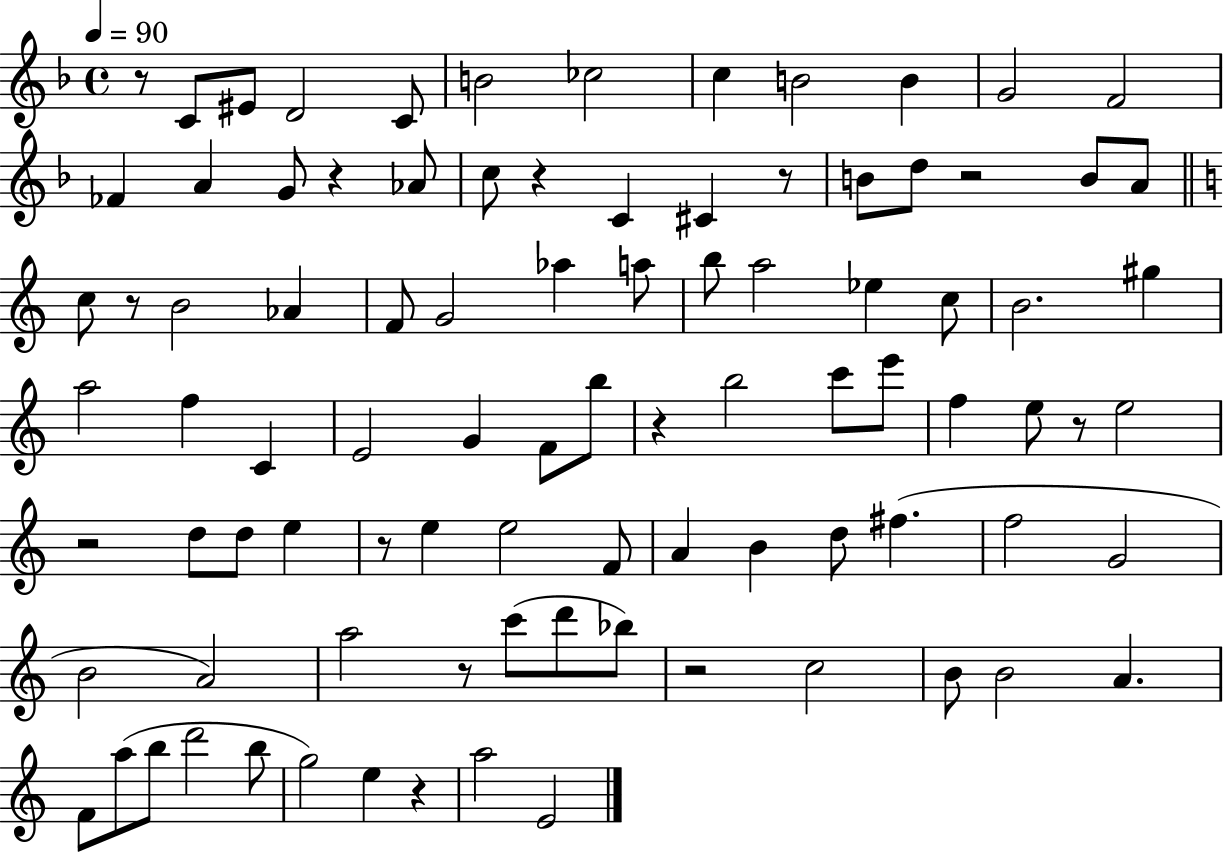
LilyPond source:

{
  \clef treble
  \time 4/4
  \defaultTimeSignature
  \key f \major
  \tempo 4 = 90
  r8 c'8 eis'8 d'2 c'8 | b'2 ces''2 | c''4 b'2 b'4 | g'2 f'2 | \break fes'4 a'4 g'8 r4 aes'8 | c''8 r4 c'4 cis'4 r8 | b'8 d''8 r2 b'8 a'8 | \bar "||" \break \key a \minor c''8 r8 b'2 aes'4 | f'8 g'2 aes''4 a''8 | b''8 a''2 ees''4 c''8 | b'2. gis''4 | \break a''2 f''4 c'4 | e'2 g'4 f'8 b''8 | r4 b''2 c'''8 e'''8 | f''4 e''8 r8 e''2 | \break r2 d''8 d''8 e''4 | r8 e''4 e''2 f'8 | a'4 b'4 d''8 fis''4.( | f''2 g'2 | \break b'2 a'2) | a''2 r8 c'''8( d'''8 bes''8) | r2 c''2 | b'8 b'2 a'4. | \break f'8 a''8( b''8 d'''2 b''8 | g''2) e''4 r4 | a''2 e'2 | \bar "|."
}